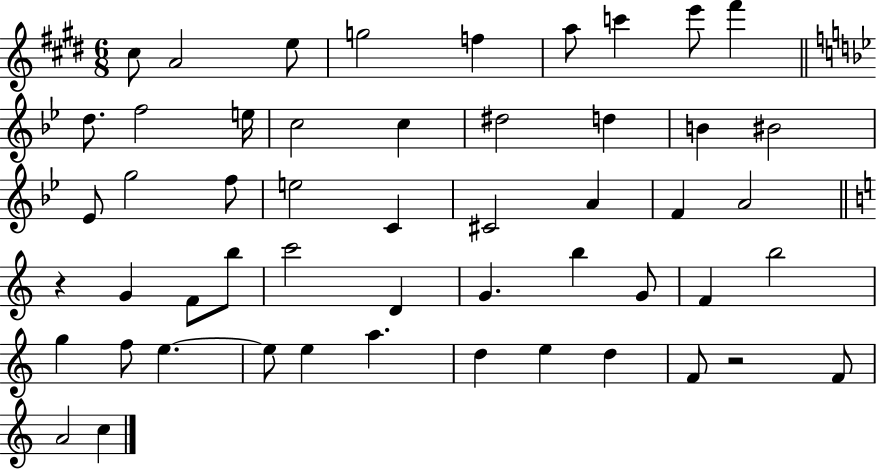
{
  \clef treble
  \numericTimeSignature
  \time 6/8
  \key e \major
  cis''8 a'2 e''8 | g''2 f''4 | a''8 c'''4 e'''8 fis'''4 | \bar "||" \break \key g \minor d''8. f''2 e''16 | c''2 c''4 | dis''2 d''4 | b'4 bis'2 | \break ees'8 g''2 f''8 | e''2 c'4 | cis'2 a'4 | f'4 a'2 | \break \bar "||" \break \key c \major r4 g'4 f'8 b''8 | c'''2 d'4 | g'4. b''4 g'8 | f'4 b''2 | \break g''4 f''8 e''4.~ | e''8 e''4 a''4. | d''4 e''4 d''4 | f'8 r2 f'8 | \break a'2 c''4 | \bar "|."
}